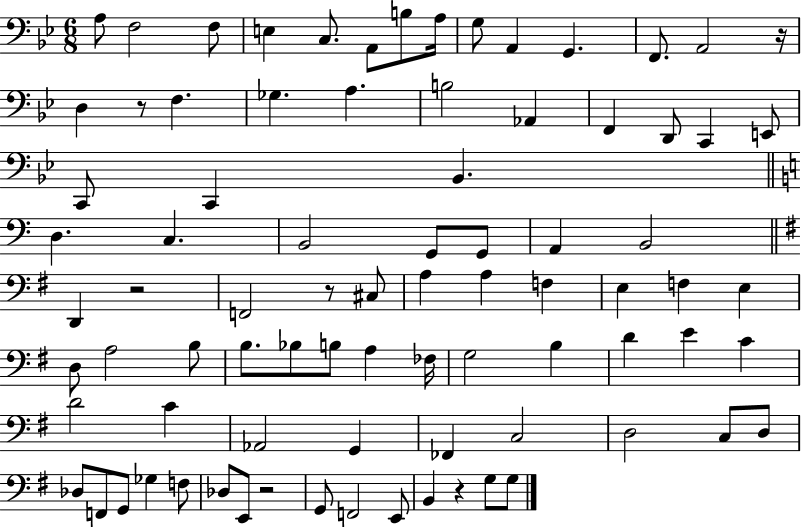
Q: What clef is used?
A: bass